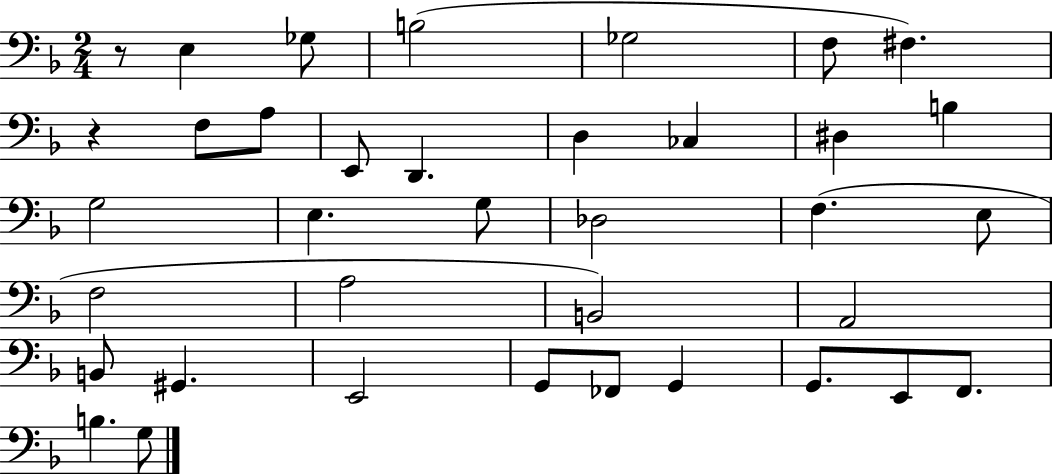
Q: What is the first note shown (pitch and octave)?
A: E3